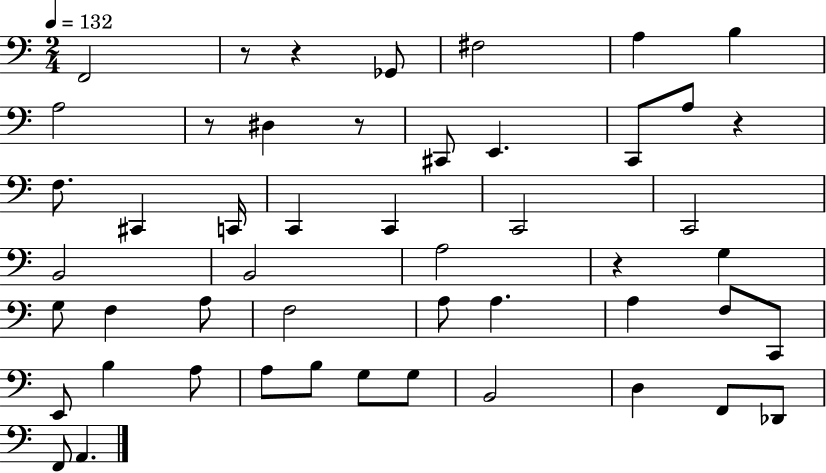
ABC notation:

X:1
T:
M:2/4
L:1/8
Q:1/4=132
K:C clef=bass
F,,4 | z z2 _G,, | ^F,4 | A,2 B,2 |
A,4 | z ^D,2 z | ^C,, E,,3 | C,, A, z2 |
F,3/2 ^C,,2 =C,,/2 | C,,2 C,,2 | C,,4 | C,,4 |
B,,4 | B,,4 | A,4 | z2 G,2 |
G, F,2 A, | F,4 | A, A,3 | A,2 F, C,, |
E,, B,2 A, | A, B, G, G, | B,,4 | D,2 F,, _D,, |
F,, A,,3 |]